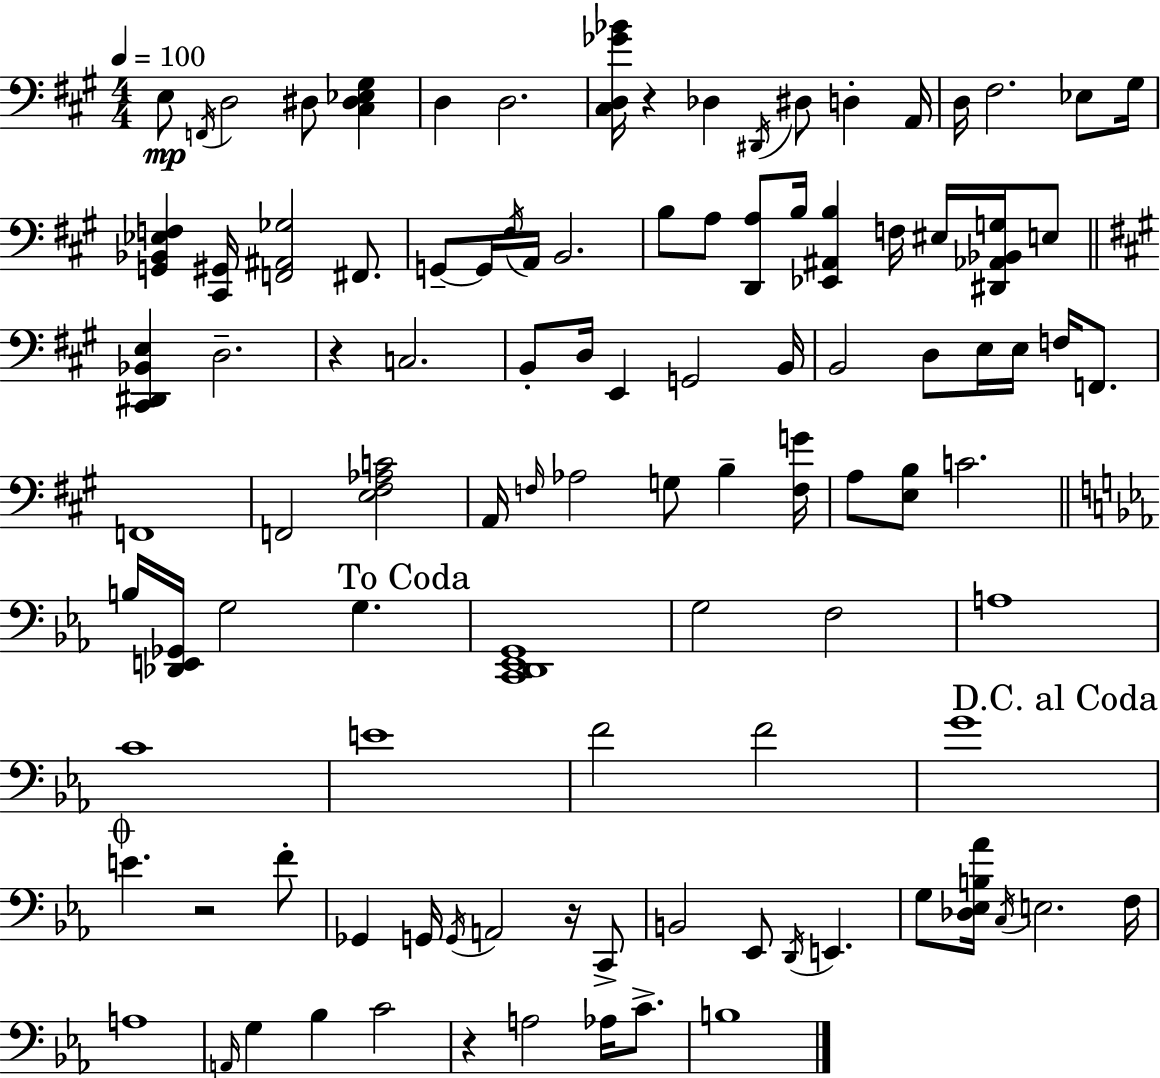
E3/e {F2/s} D3/h D#3/e [C#3,D#3,Eb3,G#3]/q D3/q D3/h. [C#3,D3,Gb4,Bb4]/s R/q Db3/q {D#2/s} D#3/e D3/q A2/s D3/s F#3/h. Eb3/e G#3/s [G2,Bb2,Eb3,F3]/q [C#2,G#2]/s [F2,A#2,Gb3]/h F#2/e. G2/e G2/s {F#3/s} A2/s B2/h. B3/e A3/e [D2,A3]/e B3/s [Eb2,A#2,B3]/q F3/s E#3/s [D#2,Ab2,Bb2,G3]/s E3/e [C#2,D#2,Bb2,E3]/q D3/h. R/q C3/h. B2/e D3/s E2/q G2/h B2/s B2/h D3/e E3/s E3/s F3/s F2/e. F2/w F2/h [E3,F#3,Ab3,C4]/h A2/s {F3/s} Ab3/h G3/e B3/q [F3,G4]/s A3/e [E3,B3]/e C4/h. B3/s [Db2,E2,Gb2]/s G3/h G3/q. [C2,D2,Eb2,G2]/w G3/h F3/h A3/w C4/w E4/w F4/h F4/h G4/w E4/q. R/h F4/e Gb2/q G2/s {G2/s} A2/h R/s C2/e B2/h Eb2/e {D2/s} E2/q. G3/e [Db3,Eb3,B3,Ab4]/s {C3/s} E3/h. F3/s A3/w {A2/s} G3/q Bb3/q C4/h R/q A3/h Ab3/s C4/e. B3/w